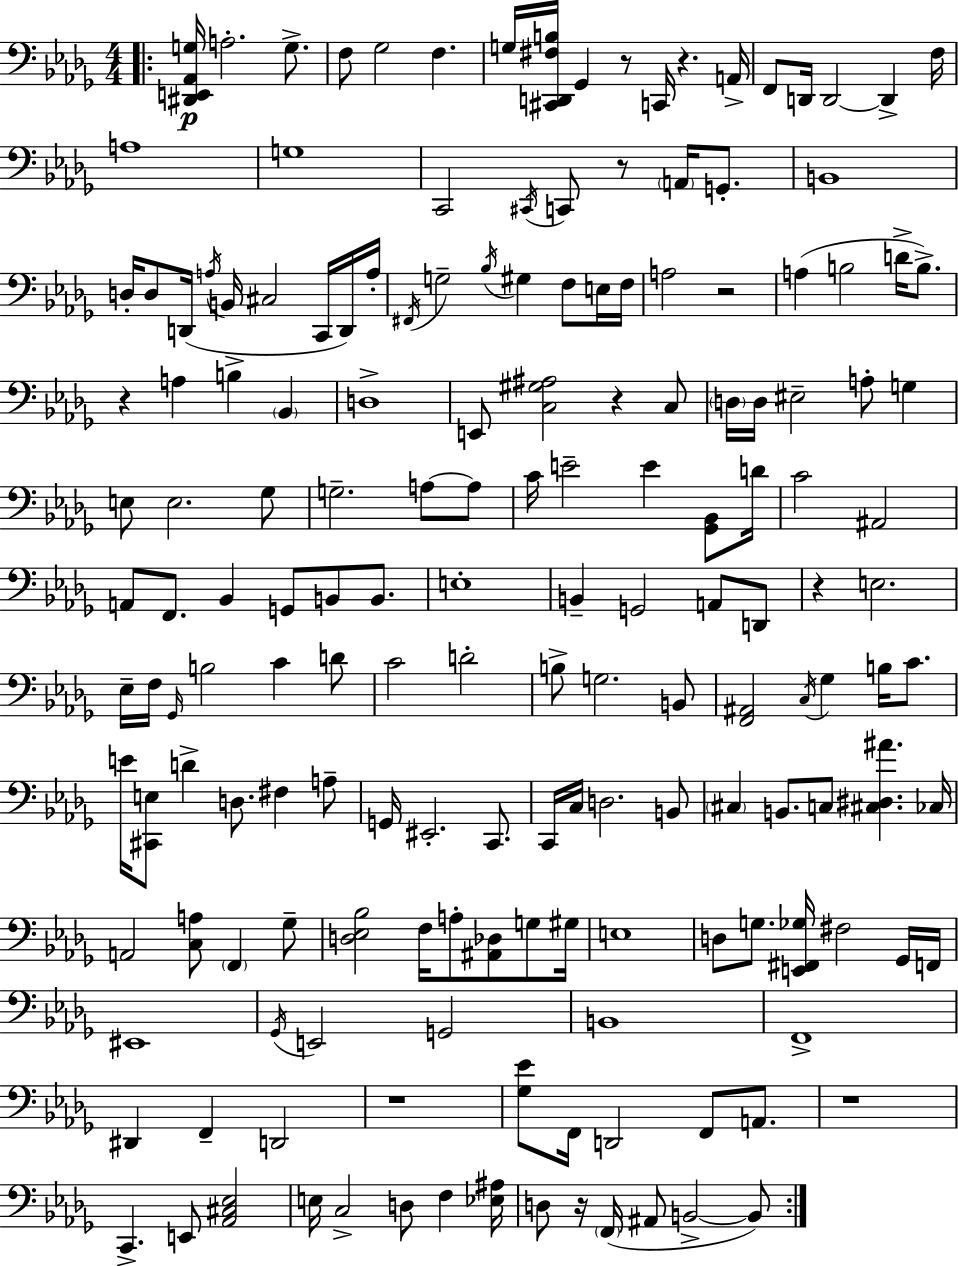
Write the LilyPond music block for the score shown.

{
  \clef bass
  \numericTimeSignature
  \time 4/4
  \key bes \minor
  \repeat volta 2 { \bar ".|:" <dis, e, aes, g>16\p a2.-. g8.-> | f8 ges2 f4. | g16 <cis, d, fis b>16 ges,4 r8 c,16 r4. a,16-> | f,8 d,16 d,2~ d,4-> f16 | \break a1 | g1 | c,2 \acciaccatura { cis,16 } c,8 r8 \parenthesize a,16 g,8.-. | b,1 | \break d16-. d8 d,16( \acciaccatura { a16 } b,16 cis2 c,16 d,16) a16-. | \acciaccatura { fis,16 } g2-- \acciaccatura { bes16 } gis4 f8 e16 f16 | a2 r2 | a4( b2 d'16-> b8.->) | \break r4 a4 b4-> \parenthesize bes,4 | d1-> | e,8 <c gis ais>2 r4 c8 | \parenthesize d16 d16 eis2-- a8-. g4 | \break e8 e2. ges8 | g2.-- a8~ a8 | c'16 e'2-- e'4 <ges, bes,>8 d'16 | c'2 ais,2 | \break a,8 f,8. bes,4 g,8 b,8 b,8. | e1-. | b,4-- g,2 a,8 d,8 | r4 e2. | \break ees16-- f16 \grace { ges,16 } b2 c'4 d'8 | c'2 d'2-. | b8-> g2. b,8 | <f, ais,>2 \acciaccatura { c16 } ges4 b16 c'8. | \break e'16 <cis, e>8 d'4-> d8. fis4 a8-- | g,16 eis,2.-. c,8. | c,16 c16 d2. b,8 | \parenthesize cis4 b,8. c8 <cis dis ais'>4. ces16 | \break a,2 <c a>8 \parenthesize f,4 ges8-- | <d ees bes>2 f16 a8-. <ais, des>8 g8 gis16 | e1 | d8 g8. <e, fis, ges>16 fis2 ges,16 f,16 | \break eis,1 | \acciaccatura { ges,16 } e,2 g,2 | b,1 | f,1-> | \break dis,4 f,4-- d,2 | r1 | <ges ees'>8 f,16 d,2 f,8 a,8. | r1 | \break c,4.-> e,8 <aes, cis ees>2 | e16 c2-> d8 f4 <ees ais>16 | d8 r16 \parenthesize f,16( ais,8 b,2->~ b,8) | }
}